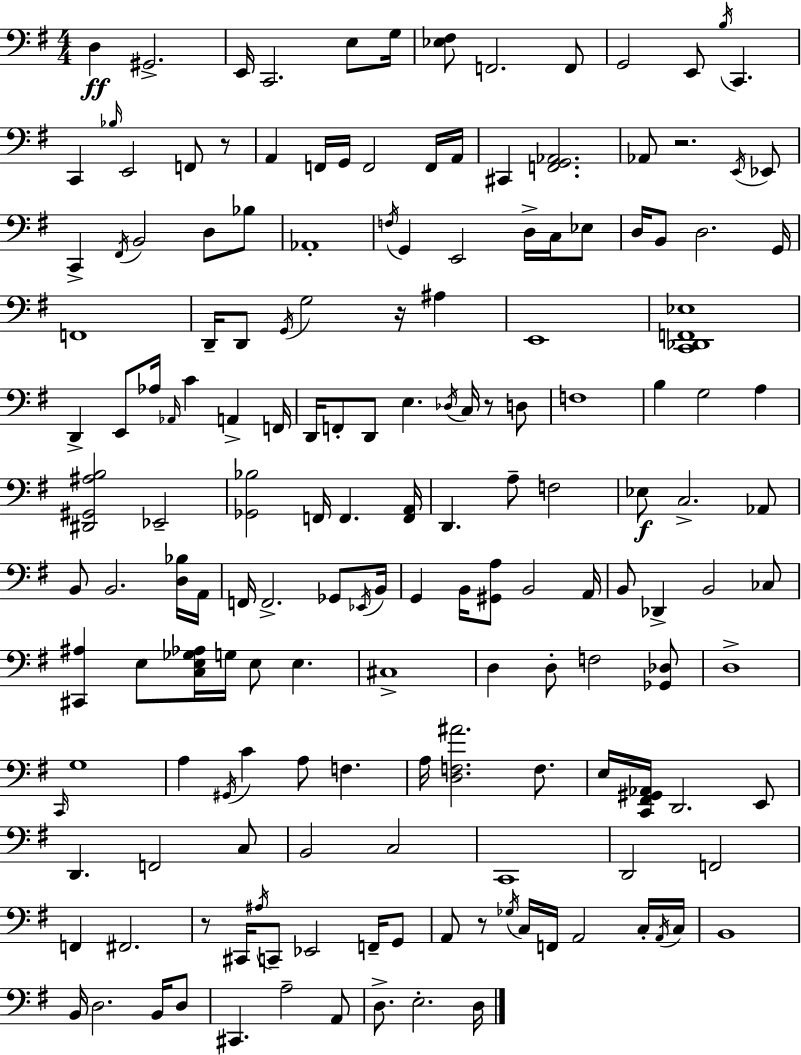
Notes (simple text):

D3/q G#2/h. E2/s C2/h. E3/e G3/s [Eb3,F#3]/e F2/h. F2/e G2/h E2/e {B3/s} C2/q. C2/q {Bb3/s} E2/h F2/e R/e A2/q F2/s G2/s F2/h F2/s A2/s C#2/q [F2,G2,Ab2]/h. Ab2/e R/h. {E2/s} Eb2/e C2/q {F#2/s} B2/h D3/e Bb3/e Ab2/w {F3/s} G2/q E2/h D3/s C3/s Eb3/e D3/s B2/e D3/h. G2/s F2/w D2/s D2/e {G2/s} G3/h R/s A#3/q E2/w [C2,Db2,F2,Eb3]/w D2/q E2/e Ab3/s {Ab2/s} C4/q A2/q F2/s D2/s F2/e D2/e E3/q. {Db3/s} C3/s R/e D3/e F3/w B3/q G3/h A3/q [D#2,G#2,A#3,B3]/h Eb2/h [Gb2,Bb3]/h F2/s F2/q. [F2,A2]/s D2/q. A3/e F3/h Eb3/e C3/h. Ab2/e B2/e B2/h. [D3,Bb3]/s A2/s F2/s F2/h. Gb2/e {Eb2/s} B2/s G2/q B2/s [G#2,A3]/e B2/h A2/s B2/e Db2/q B2/h Cb3/e [C#2,A#3]/q E3/e [C3,E3,Gb3,Ab3]/s G3/s E3/e E3/q. C#3/w D3/q D3/e F3/h [Gb2,Db3]/e D3/w {C2/s} G3/w A3/q {G#2/s} C4/q A3/e F3/q. A3/s [D3,F3,A#4]/h. F3/e. E3/s [C2,F#2,G#2,Ab2]/s D2/h. E2/e D2/q. F2/h C3/e B2/h C3/h C2/w D2/h F2/h F2/q F#2/h. R/e C#2/s {A#3/s} C2/e Eb2/h F2/s G2/e A2/e R/e {Gb3/s} C3/s F2/s A2/h C3/s {A2/s} C3/s B2/w B2/s D3/h. B2/s D3/e C#2/q. A3/h A2/e D3/e. E3/h. D3/s